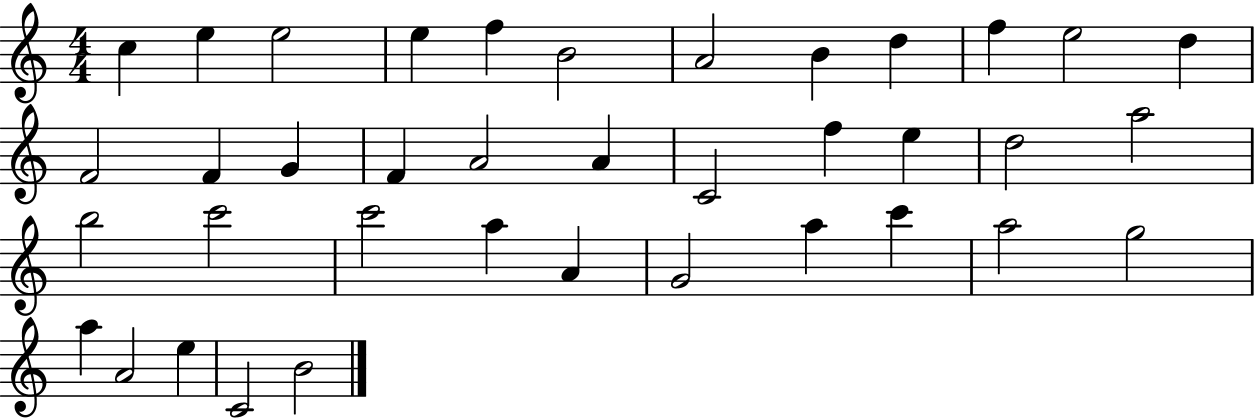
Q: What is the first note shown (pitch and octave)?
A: C5